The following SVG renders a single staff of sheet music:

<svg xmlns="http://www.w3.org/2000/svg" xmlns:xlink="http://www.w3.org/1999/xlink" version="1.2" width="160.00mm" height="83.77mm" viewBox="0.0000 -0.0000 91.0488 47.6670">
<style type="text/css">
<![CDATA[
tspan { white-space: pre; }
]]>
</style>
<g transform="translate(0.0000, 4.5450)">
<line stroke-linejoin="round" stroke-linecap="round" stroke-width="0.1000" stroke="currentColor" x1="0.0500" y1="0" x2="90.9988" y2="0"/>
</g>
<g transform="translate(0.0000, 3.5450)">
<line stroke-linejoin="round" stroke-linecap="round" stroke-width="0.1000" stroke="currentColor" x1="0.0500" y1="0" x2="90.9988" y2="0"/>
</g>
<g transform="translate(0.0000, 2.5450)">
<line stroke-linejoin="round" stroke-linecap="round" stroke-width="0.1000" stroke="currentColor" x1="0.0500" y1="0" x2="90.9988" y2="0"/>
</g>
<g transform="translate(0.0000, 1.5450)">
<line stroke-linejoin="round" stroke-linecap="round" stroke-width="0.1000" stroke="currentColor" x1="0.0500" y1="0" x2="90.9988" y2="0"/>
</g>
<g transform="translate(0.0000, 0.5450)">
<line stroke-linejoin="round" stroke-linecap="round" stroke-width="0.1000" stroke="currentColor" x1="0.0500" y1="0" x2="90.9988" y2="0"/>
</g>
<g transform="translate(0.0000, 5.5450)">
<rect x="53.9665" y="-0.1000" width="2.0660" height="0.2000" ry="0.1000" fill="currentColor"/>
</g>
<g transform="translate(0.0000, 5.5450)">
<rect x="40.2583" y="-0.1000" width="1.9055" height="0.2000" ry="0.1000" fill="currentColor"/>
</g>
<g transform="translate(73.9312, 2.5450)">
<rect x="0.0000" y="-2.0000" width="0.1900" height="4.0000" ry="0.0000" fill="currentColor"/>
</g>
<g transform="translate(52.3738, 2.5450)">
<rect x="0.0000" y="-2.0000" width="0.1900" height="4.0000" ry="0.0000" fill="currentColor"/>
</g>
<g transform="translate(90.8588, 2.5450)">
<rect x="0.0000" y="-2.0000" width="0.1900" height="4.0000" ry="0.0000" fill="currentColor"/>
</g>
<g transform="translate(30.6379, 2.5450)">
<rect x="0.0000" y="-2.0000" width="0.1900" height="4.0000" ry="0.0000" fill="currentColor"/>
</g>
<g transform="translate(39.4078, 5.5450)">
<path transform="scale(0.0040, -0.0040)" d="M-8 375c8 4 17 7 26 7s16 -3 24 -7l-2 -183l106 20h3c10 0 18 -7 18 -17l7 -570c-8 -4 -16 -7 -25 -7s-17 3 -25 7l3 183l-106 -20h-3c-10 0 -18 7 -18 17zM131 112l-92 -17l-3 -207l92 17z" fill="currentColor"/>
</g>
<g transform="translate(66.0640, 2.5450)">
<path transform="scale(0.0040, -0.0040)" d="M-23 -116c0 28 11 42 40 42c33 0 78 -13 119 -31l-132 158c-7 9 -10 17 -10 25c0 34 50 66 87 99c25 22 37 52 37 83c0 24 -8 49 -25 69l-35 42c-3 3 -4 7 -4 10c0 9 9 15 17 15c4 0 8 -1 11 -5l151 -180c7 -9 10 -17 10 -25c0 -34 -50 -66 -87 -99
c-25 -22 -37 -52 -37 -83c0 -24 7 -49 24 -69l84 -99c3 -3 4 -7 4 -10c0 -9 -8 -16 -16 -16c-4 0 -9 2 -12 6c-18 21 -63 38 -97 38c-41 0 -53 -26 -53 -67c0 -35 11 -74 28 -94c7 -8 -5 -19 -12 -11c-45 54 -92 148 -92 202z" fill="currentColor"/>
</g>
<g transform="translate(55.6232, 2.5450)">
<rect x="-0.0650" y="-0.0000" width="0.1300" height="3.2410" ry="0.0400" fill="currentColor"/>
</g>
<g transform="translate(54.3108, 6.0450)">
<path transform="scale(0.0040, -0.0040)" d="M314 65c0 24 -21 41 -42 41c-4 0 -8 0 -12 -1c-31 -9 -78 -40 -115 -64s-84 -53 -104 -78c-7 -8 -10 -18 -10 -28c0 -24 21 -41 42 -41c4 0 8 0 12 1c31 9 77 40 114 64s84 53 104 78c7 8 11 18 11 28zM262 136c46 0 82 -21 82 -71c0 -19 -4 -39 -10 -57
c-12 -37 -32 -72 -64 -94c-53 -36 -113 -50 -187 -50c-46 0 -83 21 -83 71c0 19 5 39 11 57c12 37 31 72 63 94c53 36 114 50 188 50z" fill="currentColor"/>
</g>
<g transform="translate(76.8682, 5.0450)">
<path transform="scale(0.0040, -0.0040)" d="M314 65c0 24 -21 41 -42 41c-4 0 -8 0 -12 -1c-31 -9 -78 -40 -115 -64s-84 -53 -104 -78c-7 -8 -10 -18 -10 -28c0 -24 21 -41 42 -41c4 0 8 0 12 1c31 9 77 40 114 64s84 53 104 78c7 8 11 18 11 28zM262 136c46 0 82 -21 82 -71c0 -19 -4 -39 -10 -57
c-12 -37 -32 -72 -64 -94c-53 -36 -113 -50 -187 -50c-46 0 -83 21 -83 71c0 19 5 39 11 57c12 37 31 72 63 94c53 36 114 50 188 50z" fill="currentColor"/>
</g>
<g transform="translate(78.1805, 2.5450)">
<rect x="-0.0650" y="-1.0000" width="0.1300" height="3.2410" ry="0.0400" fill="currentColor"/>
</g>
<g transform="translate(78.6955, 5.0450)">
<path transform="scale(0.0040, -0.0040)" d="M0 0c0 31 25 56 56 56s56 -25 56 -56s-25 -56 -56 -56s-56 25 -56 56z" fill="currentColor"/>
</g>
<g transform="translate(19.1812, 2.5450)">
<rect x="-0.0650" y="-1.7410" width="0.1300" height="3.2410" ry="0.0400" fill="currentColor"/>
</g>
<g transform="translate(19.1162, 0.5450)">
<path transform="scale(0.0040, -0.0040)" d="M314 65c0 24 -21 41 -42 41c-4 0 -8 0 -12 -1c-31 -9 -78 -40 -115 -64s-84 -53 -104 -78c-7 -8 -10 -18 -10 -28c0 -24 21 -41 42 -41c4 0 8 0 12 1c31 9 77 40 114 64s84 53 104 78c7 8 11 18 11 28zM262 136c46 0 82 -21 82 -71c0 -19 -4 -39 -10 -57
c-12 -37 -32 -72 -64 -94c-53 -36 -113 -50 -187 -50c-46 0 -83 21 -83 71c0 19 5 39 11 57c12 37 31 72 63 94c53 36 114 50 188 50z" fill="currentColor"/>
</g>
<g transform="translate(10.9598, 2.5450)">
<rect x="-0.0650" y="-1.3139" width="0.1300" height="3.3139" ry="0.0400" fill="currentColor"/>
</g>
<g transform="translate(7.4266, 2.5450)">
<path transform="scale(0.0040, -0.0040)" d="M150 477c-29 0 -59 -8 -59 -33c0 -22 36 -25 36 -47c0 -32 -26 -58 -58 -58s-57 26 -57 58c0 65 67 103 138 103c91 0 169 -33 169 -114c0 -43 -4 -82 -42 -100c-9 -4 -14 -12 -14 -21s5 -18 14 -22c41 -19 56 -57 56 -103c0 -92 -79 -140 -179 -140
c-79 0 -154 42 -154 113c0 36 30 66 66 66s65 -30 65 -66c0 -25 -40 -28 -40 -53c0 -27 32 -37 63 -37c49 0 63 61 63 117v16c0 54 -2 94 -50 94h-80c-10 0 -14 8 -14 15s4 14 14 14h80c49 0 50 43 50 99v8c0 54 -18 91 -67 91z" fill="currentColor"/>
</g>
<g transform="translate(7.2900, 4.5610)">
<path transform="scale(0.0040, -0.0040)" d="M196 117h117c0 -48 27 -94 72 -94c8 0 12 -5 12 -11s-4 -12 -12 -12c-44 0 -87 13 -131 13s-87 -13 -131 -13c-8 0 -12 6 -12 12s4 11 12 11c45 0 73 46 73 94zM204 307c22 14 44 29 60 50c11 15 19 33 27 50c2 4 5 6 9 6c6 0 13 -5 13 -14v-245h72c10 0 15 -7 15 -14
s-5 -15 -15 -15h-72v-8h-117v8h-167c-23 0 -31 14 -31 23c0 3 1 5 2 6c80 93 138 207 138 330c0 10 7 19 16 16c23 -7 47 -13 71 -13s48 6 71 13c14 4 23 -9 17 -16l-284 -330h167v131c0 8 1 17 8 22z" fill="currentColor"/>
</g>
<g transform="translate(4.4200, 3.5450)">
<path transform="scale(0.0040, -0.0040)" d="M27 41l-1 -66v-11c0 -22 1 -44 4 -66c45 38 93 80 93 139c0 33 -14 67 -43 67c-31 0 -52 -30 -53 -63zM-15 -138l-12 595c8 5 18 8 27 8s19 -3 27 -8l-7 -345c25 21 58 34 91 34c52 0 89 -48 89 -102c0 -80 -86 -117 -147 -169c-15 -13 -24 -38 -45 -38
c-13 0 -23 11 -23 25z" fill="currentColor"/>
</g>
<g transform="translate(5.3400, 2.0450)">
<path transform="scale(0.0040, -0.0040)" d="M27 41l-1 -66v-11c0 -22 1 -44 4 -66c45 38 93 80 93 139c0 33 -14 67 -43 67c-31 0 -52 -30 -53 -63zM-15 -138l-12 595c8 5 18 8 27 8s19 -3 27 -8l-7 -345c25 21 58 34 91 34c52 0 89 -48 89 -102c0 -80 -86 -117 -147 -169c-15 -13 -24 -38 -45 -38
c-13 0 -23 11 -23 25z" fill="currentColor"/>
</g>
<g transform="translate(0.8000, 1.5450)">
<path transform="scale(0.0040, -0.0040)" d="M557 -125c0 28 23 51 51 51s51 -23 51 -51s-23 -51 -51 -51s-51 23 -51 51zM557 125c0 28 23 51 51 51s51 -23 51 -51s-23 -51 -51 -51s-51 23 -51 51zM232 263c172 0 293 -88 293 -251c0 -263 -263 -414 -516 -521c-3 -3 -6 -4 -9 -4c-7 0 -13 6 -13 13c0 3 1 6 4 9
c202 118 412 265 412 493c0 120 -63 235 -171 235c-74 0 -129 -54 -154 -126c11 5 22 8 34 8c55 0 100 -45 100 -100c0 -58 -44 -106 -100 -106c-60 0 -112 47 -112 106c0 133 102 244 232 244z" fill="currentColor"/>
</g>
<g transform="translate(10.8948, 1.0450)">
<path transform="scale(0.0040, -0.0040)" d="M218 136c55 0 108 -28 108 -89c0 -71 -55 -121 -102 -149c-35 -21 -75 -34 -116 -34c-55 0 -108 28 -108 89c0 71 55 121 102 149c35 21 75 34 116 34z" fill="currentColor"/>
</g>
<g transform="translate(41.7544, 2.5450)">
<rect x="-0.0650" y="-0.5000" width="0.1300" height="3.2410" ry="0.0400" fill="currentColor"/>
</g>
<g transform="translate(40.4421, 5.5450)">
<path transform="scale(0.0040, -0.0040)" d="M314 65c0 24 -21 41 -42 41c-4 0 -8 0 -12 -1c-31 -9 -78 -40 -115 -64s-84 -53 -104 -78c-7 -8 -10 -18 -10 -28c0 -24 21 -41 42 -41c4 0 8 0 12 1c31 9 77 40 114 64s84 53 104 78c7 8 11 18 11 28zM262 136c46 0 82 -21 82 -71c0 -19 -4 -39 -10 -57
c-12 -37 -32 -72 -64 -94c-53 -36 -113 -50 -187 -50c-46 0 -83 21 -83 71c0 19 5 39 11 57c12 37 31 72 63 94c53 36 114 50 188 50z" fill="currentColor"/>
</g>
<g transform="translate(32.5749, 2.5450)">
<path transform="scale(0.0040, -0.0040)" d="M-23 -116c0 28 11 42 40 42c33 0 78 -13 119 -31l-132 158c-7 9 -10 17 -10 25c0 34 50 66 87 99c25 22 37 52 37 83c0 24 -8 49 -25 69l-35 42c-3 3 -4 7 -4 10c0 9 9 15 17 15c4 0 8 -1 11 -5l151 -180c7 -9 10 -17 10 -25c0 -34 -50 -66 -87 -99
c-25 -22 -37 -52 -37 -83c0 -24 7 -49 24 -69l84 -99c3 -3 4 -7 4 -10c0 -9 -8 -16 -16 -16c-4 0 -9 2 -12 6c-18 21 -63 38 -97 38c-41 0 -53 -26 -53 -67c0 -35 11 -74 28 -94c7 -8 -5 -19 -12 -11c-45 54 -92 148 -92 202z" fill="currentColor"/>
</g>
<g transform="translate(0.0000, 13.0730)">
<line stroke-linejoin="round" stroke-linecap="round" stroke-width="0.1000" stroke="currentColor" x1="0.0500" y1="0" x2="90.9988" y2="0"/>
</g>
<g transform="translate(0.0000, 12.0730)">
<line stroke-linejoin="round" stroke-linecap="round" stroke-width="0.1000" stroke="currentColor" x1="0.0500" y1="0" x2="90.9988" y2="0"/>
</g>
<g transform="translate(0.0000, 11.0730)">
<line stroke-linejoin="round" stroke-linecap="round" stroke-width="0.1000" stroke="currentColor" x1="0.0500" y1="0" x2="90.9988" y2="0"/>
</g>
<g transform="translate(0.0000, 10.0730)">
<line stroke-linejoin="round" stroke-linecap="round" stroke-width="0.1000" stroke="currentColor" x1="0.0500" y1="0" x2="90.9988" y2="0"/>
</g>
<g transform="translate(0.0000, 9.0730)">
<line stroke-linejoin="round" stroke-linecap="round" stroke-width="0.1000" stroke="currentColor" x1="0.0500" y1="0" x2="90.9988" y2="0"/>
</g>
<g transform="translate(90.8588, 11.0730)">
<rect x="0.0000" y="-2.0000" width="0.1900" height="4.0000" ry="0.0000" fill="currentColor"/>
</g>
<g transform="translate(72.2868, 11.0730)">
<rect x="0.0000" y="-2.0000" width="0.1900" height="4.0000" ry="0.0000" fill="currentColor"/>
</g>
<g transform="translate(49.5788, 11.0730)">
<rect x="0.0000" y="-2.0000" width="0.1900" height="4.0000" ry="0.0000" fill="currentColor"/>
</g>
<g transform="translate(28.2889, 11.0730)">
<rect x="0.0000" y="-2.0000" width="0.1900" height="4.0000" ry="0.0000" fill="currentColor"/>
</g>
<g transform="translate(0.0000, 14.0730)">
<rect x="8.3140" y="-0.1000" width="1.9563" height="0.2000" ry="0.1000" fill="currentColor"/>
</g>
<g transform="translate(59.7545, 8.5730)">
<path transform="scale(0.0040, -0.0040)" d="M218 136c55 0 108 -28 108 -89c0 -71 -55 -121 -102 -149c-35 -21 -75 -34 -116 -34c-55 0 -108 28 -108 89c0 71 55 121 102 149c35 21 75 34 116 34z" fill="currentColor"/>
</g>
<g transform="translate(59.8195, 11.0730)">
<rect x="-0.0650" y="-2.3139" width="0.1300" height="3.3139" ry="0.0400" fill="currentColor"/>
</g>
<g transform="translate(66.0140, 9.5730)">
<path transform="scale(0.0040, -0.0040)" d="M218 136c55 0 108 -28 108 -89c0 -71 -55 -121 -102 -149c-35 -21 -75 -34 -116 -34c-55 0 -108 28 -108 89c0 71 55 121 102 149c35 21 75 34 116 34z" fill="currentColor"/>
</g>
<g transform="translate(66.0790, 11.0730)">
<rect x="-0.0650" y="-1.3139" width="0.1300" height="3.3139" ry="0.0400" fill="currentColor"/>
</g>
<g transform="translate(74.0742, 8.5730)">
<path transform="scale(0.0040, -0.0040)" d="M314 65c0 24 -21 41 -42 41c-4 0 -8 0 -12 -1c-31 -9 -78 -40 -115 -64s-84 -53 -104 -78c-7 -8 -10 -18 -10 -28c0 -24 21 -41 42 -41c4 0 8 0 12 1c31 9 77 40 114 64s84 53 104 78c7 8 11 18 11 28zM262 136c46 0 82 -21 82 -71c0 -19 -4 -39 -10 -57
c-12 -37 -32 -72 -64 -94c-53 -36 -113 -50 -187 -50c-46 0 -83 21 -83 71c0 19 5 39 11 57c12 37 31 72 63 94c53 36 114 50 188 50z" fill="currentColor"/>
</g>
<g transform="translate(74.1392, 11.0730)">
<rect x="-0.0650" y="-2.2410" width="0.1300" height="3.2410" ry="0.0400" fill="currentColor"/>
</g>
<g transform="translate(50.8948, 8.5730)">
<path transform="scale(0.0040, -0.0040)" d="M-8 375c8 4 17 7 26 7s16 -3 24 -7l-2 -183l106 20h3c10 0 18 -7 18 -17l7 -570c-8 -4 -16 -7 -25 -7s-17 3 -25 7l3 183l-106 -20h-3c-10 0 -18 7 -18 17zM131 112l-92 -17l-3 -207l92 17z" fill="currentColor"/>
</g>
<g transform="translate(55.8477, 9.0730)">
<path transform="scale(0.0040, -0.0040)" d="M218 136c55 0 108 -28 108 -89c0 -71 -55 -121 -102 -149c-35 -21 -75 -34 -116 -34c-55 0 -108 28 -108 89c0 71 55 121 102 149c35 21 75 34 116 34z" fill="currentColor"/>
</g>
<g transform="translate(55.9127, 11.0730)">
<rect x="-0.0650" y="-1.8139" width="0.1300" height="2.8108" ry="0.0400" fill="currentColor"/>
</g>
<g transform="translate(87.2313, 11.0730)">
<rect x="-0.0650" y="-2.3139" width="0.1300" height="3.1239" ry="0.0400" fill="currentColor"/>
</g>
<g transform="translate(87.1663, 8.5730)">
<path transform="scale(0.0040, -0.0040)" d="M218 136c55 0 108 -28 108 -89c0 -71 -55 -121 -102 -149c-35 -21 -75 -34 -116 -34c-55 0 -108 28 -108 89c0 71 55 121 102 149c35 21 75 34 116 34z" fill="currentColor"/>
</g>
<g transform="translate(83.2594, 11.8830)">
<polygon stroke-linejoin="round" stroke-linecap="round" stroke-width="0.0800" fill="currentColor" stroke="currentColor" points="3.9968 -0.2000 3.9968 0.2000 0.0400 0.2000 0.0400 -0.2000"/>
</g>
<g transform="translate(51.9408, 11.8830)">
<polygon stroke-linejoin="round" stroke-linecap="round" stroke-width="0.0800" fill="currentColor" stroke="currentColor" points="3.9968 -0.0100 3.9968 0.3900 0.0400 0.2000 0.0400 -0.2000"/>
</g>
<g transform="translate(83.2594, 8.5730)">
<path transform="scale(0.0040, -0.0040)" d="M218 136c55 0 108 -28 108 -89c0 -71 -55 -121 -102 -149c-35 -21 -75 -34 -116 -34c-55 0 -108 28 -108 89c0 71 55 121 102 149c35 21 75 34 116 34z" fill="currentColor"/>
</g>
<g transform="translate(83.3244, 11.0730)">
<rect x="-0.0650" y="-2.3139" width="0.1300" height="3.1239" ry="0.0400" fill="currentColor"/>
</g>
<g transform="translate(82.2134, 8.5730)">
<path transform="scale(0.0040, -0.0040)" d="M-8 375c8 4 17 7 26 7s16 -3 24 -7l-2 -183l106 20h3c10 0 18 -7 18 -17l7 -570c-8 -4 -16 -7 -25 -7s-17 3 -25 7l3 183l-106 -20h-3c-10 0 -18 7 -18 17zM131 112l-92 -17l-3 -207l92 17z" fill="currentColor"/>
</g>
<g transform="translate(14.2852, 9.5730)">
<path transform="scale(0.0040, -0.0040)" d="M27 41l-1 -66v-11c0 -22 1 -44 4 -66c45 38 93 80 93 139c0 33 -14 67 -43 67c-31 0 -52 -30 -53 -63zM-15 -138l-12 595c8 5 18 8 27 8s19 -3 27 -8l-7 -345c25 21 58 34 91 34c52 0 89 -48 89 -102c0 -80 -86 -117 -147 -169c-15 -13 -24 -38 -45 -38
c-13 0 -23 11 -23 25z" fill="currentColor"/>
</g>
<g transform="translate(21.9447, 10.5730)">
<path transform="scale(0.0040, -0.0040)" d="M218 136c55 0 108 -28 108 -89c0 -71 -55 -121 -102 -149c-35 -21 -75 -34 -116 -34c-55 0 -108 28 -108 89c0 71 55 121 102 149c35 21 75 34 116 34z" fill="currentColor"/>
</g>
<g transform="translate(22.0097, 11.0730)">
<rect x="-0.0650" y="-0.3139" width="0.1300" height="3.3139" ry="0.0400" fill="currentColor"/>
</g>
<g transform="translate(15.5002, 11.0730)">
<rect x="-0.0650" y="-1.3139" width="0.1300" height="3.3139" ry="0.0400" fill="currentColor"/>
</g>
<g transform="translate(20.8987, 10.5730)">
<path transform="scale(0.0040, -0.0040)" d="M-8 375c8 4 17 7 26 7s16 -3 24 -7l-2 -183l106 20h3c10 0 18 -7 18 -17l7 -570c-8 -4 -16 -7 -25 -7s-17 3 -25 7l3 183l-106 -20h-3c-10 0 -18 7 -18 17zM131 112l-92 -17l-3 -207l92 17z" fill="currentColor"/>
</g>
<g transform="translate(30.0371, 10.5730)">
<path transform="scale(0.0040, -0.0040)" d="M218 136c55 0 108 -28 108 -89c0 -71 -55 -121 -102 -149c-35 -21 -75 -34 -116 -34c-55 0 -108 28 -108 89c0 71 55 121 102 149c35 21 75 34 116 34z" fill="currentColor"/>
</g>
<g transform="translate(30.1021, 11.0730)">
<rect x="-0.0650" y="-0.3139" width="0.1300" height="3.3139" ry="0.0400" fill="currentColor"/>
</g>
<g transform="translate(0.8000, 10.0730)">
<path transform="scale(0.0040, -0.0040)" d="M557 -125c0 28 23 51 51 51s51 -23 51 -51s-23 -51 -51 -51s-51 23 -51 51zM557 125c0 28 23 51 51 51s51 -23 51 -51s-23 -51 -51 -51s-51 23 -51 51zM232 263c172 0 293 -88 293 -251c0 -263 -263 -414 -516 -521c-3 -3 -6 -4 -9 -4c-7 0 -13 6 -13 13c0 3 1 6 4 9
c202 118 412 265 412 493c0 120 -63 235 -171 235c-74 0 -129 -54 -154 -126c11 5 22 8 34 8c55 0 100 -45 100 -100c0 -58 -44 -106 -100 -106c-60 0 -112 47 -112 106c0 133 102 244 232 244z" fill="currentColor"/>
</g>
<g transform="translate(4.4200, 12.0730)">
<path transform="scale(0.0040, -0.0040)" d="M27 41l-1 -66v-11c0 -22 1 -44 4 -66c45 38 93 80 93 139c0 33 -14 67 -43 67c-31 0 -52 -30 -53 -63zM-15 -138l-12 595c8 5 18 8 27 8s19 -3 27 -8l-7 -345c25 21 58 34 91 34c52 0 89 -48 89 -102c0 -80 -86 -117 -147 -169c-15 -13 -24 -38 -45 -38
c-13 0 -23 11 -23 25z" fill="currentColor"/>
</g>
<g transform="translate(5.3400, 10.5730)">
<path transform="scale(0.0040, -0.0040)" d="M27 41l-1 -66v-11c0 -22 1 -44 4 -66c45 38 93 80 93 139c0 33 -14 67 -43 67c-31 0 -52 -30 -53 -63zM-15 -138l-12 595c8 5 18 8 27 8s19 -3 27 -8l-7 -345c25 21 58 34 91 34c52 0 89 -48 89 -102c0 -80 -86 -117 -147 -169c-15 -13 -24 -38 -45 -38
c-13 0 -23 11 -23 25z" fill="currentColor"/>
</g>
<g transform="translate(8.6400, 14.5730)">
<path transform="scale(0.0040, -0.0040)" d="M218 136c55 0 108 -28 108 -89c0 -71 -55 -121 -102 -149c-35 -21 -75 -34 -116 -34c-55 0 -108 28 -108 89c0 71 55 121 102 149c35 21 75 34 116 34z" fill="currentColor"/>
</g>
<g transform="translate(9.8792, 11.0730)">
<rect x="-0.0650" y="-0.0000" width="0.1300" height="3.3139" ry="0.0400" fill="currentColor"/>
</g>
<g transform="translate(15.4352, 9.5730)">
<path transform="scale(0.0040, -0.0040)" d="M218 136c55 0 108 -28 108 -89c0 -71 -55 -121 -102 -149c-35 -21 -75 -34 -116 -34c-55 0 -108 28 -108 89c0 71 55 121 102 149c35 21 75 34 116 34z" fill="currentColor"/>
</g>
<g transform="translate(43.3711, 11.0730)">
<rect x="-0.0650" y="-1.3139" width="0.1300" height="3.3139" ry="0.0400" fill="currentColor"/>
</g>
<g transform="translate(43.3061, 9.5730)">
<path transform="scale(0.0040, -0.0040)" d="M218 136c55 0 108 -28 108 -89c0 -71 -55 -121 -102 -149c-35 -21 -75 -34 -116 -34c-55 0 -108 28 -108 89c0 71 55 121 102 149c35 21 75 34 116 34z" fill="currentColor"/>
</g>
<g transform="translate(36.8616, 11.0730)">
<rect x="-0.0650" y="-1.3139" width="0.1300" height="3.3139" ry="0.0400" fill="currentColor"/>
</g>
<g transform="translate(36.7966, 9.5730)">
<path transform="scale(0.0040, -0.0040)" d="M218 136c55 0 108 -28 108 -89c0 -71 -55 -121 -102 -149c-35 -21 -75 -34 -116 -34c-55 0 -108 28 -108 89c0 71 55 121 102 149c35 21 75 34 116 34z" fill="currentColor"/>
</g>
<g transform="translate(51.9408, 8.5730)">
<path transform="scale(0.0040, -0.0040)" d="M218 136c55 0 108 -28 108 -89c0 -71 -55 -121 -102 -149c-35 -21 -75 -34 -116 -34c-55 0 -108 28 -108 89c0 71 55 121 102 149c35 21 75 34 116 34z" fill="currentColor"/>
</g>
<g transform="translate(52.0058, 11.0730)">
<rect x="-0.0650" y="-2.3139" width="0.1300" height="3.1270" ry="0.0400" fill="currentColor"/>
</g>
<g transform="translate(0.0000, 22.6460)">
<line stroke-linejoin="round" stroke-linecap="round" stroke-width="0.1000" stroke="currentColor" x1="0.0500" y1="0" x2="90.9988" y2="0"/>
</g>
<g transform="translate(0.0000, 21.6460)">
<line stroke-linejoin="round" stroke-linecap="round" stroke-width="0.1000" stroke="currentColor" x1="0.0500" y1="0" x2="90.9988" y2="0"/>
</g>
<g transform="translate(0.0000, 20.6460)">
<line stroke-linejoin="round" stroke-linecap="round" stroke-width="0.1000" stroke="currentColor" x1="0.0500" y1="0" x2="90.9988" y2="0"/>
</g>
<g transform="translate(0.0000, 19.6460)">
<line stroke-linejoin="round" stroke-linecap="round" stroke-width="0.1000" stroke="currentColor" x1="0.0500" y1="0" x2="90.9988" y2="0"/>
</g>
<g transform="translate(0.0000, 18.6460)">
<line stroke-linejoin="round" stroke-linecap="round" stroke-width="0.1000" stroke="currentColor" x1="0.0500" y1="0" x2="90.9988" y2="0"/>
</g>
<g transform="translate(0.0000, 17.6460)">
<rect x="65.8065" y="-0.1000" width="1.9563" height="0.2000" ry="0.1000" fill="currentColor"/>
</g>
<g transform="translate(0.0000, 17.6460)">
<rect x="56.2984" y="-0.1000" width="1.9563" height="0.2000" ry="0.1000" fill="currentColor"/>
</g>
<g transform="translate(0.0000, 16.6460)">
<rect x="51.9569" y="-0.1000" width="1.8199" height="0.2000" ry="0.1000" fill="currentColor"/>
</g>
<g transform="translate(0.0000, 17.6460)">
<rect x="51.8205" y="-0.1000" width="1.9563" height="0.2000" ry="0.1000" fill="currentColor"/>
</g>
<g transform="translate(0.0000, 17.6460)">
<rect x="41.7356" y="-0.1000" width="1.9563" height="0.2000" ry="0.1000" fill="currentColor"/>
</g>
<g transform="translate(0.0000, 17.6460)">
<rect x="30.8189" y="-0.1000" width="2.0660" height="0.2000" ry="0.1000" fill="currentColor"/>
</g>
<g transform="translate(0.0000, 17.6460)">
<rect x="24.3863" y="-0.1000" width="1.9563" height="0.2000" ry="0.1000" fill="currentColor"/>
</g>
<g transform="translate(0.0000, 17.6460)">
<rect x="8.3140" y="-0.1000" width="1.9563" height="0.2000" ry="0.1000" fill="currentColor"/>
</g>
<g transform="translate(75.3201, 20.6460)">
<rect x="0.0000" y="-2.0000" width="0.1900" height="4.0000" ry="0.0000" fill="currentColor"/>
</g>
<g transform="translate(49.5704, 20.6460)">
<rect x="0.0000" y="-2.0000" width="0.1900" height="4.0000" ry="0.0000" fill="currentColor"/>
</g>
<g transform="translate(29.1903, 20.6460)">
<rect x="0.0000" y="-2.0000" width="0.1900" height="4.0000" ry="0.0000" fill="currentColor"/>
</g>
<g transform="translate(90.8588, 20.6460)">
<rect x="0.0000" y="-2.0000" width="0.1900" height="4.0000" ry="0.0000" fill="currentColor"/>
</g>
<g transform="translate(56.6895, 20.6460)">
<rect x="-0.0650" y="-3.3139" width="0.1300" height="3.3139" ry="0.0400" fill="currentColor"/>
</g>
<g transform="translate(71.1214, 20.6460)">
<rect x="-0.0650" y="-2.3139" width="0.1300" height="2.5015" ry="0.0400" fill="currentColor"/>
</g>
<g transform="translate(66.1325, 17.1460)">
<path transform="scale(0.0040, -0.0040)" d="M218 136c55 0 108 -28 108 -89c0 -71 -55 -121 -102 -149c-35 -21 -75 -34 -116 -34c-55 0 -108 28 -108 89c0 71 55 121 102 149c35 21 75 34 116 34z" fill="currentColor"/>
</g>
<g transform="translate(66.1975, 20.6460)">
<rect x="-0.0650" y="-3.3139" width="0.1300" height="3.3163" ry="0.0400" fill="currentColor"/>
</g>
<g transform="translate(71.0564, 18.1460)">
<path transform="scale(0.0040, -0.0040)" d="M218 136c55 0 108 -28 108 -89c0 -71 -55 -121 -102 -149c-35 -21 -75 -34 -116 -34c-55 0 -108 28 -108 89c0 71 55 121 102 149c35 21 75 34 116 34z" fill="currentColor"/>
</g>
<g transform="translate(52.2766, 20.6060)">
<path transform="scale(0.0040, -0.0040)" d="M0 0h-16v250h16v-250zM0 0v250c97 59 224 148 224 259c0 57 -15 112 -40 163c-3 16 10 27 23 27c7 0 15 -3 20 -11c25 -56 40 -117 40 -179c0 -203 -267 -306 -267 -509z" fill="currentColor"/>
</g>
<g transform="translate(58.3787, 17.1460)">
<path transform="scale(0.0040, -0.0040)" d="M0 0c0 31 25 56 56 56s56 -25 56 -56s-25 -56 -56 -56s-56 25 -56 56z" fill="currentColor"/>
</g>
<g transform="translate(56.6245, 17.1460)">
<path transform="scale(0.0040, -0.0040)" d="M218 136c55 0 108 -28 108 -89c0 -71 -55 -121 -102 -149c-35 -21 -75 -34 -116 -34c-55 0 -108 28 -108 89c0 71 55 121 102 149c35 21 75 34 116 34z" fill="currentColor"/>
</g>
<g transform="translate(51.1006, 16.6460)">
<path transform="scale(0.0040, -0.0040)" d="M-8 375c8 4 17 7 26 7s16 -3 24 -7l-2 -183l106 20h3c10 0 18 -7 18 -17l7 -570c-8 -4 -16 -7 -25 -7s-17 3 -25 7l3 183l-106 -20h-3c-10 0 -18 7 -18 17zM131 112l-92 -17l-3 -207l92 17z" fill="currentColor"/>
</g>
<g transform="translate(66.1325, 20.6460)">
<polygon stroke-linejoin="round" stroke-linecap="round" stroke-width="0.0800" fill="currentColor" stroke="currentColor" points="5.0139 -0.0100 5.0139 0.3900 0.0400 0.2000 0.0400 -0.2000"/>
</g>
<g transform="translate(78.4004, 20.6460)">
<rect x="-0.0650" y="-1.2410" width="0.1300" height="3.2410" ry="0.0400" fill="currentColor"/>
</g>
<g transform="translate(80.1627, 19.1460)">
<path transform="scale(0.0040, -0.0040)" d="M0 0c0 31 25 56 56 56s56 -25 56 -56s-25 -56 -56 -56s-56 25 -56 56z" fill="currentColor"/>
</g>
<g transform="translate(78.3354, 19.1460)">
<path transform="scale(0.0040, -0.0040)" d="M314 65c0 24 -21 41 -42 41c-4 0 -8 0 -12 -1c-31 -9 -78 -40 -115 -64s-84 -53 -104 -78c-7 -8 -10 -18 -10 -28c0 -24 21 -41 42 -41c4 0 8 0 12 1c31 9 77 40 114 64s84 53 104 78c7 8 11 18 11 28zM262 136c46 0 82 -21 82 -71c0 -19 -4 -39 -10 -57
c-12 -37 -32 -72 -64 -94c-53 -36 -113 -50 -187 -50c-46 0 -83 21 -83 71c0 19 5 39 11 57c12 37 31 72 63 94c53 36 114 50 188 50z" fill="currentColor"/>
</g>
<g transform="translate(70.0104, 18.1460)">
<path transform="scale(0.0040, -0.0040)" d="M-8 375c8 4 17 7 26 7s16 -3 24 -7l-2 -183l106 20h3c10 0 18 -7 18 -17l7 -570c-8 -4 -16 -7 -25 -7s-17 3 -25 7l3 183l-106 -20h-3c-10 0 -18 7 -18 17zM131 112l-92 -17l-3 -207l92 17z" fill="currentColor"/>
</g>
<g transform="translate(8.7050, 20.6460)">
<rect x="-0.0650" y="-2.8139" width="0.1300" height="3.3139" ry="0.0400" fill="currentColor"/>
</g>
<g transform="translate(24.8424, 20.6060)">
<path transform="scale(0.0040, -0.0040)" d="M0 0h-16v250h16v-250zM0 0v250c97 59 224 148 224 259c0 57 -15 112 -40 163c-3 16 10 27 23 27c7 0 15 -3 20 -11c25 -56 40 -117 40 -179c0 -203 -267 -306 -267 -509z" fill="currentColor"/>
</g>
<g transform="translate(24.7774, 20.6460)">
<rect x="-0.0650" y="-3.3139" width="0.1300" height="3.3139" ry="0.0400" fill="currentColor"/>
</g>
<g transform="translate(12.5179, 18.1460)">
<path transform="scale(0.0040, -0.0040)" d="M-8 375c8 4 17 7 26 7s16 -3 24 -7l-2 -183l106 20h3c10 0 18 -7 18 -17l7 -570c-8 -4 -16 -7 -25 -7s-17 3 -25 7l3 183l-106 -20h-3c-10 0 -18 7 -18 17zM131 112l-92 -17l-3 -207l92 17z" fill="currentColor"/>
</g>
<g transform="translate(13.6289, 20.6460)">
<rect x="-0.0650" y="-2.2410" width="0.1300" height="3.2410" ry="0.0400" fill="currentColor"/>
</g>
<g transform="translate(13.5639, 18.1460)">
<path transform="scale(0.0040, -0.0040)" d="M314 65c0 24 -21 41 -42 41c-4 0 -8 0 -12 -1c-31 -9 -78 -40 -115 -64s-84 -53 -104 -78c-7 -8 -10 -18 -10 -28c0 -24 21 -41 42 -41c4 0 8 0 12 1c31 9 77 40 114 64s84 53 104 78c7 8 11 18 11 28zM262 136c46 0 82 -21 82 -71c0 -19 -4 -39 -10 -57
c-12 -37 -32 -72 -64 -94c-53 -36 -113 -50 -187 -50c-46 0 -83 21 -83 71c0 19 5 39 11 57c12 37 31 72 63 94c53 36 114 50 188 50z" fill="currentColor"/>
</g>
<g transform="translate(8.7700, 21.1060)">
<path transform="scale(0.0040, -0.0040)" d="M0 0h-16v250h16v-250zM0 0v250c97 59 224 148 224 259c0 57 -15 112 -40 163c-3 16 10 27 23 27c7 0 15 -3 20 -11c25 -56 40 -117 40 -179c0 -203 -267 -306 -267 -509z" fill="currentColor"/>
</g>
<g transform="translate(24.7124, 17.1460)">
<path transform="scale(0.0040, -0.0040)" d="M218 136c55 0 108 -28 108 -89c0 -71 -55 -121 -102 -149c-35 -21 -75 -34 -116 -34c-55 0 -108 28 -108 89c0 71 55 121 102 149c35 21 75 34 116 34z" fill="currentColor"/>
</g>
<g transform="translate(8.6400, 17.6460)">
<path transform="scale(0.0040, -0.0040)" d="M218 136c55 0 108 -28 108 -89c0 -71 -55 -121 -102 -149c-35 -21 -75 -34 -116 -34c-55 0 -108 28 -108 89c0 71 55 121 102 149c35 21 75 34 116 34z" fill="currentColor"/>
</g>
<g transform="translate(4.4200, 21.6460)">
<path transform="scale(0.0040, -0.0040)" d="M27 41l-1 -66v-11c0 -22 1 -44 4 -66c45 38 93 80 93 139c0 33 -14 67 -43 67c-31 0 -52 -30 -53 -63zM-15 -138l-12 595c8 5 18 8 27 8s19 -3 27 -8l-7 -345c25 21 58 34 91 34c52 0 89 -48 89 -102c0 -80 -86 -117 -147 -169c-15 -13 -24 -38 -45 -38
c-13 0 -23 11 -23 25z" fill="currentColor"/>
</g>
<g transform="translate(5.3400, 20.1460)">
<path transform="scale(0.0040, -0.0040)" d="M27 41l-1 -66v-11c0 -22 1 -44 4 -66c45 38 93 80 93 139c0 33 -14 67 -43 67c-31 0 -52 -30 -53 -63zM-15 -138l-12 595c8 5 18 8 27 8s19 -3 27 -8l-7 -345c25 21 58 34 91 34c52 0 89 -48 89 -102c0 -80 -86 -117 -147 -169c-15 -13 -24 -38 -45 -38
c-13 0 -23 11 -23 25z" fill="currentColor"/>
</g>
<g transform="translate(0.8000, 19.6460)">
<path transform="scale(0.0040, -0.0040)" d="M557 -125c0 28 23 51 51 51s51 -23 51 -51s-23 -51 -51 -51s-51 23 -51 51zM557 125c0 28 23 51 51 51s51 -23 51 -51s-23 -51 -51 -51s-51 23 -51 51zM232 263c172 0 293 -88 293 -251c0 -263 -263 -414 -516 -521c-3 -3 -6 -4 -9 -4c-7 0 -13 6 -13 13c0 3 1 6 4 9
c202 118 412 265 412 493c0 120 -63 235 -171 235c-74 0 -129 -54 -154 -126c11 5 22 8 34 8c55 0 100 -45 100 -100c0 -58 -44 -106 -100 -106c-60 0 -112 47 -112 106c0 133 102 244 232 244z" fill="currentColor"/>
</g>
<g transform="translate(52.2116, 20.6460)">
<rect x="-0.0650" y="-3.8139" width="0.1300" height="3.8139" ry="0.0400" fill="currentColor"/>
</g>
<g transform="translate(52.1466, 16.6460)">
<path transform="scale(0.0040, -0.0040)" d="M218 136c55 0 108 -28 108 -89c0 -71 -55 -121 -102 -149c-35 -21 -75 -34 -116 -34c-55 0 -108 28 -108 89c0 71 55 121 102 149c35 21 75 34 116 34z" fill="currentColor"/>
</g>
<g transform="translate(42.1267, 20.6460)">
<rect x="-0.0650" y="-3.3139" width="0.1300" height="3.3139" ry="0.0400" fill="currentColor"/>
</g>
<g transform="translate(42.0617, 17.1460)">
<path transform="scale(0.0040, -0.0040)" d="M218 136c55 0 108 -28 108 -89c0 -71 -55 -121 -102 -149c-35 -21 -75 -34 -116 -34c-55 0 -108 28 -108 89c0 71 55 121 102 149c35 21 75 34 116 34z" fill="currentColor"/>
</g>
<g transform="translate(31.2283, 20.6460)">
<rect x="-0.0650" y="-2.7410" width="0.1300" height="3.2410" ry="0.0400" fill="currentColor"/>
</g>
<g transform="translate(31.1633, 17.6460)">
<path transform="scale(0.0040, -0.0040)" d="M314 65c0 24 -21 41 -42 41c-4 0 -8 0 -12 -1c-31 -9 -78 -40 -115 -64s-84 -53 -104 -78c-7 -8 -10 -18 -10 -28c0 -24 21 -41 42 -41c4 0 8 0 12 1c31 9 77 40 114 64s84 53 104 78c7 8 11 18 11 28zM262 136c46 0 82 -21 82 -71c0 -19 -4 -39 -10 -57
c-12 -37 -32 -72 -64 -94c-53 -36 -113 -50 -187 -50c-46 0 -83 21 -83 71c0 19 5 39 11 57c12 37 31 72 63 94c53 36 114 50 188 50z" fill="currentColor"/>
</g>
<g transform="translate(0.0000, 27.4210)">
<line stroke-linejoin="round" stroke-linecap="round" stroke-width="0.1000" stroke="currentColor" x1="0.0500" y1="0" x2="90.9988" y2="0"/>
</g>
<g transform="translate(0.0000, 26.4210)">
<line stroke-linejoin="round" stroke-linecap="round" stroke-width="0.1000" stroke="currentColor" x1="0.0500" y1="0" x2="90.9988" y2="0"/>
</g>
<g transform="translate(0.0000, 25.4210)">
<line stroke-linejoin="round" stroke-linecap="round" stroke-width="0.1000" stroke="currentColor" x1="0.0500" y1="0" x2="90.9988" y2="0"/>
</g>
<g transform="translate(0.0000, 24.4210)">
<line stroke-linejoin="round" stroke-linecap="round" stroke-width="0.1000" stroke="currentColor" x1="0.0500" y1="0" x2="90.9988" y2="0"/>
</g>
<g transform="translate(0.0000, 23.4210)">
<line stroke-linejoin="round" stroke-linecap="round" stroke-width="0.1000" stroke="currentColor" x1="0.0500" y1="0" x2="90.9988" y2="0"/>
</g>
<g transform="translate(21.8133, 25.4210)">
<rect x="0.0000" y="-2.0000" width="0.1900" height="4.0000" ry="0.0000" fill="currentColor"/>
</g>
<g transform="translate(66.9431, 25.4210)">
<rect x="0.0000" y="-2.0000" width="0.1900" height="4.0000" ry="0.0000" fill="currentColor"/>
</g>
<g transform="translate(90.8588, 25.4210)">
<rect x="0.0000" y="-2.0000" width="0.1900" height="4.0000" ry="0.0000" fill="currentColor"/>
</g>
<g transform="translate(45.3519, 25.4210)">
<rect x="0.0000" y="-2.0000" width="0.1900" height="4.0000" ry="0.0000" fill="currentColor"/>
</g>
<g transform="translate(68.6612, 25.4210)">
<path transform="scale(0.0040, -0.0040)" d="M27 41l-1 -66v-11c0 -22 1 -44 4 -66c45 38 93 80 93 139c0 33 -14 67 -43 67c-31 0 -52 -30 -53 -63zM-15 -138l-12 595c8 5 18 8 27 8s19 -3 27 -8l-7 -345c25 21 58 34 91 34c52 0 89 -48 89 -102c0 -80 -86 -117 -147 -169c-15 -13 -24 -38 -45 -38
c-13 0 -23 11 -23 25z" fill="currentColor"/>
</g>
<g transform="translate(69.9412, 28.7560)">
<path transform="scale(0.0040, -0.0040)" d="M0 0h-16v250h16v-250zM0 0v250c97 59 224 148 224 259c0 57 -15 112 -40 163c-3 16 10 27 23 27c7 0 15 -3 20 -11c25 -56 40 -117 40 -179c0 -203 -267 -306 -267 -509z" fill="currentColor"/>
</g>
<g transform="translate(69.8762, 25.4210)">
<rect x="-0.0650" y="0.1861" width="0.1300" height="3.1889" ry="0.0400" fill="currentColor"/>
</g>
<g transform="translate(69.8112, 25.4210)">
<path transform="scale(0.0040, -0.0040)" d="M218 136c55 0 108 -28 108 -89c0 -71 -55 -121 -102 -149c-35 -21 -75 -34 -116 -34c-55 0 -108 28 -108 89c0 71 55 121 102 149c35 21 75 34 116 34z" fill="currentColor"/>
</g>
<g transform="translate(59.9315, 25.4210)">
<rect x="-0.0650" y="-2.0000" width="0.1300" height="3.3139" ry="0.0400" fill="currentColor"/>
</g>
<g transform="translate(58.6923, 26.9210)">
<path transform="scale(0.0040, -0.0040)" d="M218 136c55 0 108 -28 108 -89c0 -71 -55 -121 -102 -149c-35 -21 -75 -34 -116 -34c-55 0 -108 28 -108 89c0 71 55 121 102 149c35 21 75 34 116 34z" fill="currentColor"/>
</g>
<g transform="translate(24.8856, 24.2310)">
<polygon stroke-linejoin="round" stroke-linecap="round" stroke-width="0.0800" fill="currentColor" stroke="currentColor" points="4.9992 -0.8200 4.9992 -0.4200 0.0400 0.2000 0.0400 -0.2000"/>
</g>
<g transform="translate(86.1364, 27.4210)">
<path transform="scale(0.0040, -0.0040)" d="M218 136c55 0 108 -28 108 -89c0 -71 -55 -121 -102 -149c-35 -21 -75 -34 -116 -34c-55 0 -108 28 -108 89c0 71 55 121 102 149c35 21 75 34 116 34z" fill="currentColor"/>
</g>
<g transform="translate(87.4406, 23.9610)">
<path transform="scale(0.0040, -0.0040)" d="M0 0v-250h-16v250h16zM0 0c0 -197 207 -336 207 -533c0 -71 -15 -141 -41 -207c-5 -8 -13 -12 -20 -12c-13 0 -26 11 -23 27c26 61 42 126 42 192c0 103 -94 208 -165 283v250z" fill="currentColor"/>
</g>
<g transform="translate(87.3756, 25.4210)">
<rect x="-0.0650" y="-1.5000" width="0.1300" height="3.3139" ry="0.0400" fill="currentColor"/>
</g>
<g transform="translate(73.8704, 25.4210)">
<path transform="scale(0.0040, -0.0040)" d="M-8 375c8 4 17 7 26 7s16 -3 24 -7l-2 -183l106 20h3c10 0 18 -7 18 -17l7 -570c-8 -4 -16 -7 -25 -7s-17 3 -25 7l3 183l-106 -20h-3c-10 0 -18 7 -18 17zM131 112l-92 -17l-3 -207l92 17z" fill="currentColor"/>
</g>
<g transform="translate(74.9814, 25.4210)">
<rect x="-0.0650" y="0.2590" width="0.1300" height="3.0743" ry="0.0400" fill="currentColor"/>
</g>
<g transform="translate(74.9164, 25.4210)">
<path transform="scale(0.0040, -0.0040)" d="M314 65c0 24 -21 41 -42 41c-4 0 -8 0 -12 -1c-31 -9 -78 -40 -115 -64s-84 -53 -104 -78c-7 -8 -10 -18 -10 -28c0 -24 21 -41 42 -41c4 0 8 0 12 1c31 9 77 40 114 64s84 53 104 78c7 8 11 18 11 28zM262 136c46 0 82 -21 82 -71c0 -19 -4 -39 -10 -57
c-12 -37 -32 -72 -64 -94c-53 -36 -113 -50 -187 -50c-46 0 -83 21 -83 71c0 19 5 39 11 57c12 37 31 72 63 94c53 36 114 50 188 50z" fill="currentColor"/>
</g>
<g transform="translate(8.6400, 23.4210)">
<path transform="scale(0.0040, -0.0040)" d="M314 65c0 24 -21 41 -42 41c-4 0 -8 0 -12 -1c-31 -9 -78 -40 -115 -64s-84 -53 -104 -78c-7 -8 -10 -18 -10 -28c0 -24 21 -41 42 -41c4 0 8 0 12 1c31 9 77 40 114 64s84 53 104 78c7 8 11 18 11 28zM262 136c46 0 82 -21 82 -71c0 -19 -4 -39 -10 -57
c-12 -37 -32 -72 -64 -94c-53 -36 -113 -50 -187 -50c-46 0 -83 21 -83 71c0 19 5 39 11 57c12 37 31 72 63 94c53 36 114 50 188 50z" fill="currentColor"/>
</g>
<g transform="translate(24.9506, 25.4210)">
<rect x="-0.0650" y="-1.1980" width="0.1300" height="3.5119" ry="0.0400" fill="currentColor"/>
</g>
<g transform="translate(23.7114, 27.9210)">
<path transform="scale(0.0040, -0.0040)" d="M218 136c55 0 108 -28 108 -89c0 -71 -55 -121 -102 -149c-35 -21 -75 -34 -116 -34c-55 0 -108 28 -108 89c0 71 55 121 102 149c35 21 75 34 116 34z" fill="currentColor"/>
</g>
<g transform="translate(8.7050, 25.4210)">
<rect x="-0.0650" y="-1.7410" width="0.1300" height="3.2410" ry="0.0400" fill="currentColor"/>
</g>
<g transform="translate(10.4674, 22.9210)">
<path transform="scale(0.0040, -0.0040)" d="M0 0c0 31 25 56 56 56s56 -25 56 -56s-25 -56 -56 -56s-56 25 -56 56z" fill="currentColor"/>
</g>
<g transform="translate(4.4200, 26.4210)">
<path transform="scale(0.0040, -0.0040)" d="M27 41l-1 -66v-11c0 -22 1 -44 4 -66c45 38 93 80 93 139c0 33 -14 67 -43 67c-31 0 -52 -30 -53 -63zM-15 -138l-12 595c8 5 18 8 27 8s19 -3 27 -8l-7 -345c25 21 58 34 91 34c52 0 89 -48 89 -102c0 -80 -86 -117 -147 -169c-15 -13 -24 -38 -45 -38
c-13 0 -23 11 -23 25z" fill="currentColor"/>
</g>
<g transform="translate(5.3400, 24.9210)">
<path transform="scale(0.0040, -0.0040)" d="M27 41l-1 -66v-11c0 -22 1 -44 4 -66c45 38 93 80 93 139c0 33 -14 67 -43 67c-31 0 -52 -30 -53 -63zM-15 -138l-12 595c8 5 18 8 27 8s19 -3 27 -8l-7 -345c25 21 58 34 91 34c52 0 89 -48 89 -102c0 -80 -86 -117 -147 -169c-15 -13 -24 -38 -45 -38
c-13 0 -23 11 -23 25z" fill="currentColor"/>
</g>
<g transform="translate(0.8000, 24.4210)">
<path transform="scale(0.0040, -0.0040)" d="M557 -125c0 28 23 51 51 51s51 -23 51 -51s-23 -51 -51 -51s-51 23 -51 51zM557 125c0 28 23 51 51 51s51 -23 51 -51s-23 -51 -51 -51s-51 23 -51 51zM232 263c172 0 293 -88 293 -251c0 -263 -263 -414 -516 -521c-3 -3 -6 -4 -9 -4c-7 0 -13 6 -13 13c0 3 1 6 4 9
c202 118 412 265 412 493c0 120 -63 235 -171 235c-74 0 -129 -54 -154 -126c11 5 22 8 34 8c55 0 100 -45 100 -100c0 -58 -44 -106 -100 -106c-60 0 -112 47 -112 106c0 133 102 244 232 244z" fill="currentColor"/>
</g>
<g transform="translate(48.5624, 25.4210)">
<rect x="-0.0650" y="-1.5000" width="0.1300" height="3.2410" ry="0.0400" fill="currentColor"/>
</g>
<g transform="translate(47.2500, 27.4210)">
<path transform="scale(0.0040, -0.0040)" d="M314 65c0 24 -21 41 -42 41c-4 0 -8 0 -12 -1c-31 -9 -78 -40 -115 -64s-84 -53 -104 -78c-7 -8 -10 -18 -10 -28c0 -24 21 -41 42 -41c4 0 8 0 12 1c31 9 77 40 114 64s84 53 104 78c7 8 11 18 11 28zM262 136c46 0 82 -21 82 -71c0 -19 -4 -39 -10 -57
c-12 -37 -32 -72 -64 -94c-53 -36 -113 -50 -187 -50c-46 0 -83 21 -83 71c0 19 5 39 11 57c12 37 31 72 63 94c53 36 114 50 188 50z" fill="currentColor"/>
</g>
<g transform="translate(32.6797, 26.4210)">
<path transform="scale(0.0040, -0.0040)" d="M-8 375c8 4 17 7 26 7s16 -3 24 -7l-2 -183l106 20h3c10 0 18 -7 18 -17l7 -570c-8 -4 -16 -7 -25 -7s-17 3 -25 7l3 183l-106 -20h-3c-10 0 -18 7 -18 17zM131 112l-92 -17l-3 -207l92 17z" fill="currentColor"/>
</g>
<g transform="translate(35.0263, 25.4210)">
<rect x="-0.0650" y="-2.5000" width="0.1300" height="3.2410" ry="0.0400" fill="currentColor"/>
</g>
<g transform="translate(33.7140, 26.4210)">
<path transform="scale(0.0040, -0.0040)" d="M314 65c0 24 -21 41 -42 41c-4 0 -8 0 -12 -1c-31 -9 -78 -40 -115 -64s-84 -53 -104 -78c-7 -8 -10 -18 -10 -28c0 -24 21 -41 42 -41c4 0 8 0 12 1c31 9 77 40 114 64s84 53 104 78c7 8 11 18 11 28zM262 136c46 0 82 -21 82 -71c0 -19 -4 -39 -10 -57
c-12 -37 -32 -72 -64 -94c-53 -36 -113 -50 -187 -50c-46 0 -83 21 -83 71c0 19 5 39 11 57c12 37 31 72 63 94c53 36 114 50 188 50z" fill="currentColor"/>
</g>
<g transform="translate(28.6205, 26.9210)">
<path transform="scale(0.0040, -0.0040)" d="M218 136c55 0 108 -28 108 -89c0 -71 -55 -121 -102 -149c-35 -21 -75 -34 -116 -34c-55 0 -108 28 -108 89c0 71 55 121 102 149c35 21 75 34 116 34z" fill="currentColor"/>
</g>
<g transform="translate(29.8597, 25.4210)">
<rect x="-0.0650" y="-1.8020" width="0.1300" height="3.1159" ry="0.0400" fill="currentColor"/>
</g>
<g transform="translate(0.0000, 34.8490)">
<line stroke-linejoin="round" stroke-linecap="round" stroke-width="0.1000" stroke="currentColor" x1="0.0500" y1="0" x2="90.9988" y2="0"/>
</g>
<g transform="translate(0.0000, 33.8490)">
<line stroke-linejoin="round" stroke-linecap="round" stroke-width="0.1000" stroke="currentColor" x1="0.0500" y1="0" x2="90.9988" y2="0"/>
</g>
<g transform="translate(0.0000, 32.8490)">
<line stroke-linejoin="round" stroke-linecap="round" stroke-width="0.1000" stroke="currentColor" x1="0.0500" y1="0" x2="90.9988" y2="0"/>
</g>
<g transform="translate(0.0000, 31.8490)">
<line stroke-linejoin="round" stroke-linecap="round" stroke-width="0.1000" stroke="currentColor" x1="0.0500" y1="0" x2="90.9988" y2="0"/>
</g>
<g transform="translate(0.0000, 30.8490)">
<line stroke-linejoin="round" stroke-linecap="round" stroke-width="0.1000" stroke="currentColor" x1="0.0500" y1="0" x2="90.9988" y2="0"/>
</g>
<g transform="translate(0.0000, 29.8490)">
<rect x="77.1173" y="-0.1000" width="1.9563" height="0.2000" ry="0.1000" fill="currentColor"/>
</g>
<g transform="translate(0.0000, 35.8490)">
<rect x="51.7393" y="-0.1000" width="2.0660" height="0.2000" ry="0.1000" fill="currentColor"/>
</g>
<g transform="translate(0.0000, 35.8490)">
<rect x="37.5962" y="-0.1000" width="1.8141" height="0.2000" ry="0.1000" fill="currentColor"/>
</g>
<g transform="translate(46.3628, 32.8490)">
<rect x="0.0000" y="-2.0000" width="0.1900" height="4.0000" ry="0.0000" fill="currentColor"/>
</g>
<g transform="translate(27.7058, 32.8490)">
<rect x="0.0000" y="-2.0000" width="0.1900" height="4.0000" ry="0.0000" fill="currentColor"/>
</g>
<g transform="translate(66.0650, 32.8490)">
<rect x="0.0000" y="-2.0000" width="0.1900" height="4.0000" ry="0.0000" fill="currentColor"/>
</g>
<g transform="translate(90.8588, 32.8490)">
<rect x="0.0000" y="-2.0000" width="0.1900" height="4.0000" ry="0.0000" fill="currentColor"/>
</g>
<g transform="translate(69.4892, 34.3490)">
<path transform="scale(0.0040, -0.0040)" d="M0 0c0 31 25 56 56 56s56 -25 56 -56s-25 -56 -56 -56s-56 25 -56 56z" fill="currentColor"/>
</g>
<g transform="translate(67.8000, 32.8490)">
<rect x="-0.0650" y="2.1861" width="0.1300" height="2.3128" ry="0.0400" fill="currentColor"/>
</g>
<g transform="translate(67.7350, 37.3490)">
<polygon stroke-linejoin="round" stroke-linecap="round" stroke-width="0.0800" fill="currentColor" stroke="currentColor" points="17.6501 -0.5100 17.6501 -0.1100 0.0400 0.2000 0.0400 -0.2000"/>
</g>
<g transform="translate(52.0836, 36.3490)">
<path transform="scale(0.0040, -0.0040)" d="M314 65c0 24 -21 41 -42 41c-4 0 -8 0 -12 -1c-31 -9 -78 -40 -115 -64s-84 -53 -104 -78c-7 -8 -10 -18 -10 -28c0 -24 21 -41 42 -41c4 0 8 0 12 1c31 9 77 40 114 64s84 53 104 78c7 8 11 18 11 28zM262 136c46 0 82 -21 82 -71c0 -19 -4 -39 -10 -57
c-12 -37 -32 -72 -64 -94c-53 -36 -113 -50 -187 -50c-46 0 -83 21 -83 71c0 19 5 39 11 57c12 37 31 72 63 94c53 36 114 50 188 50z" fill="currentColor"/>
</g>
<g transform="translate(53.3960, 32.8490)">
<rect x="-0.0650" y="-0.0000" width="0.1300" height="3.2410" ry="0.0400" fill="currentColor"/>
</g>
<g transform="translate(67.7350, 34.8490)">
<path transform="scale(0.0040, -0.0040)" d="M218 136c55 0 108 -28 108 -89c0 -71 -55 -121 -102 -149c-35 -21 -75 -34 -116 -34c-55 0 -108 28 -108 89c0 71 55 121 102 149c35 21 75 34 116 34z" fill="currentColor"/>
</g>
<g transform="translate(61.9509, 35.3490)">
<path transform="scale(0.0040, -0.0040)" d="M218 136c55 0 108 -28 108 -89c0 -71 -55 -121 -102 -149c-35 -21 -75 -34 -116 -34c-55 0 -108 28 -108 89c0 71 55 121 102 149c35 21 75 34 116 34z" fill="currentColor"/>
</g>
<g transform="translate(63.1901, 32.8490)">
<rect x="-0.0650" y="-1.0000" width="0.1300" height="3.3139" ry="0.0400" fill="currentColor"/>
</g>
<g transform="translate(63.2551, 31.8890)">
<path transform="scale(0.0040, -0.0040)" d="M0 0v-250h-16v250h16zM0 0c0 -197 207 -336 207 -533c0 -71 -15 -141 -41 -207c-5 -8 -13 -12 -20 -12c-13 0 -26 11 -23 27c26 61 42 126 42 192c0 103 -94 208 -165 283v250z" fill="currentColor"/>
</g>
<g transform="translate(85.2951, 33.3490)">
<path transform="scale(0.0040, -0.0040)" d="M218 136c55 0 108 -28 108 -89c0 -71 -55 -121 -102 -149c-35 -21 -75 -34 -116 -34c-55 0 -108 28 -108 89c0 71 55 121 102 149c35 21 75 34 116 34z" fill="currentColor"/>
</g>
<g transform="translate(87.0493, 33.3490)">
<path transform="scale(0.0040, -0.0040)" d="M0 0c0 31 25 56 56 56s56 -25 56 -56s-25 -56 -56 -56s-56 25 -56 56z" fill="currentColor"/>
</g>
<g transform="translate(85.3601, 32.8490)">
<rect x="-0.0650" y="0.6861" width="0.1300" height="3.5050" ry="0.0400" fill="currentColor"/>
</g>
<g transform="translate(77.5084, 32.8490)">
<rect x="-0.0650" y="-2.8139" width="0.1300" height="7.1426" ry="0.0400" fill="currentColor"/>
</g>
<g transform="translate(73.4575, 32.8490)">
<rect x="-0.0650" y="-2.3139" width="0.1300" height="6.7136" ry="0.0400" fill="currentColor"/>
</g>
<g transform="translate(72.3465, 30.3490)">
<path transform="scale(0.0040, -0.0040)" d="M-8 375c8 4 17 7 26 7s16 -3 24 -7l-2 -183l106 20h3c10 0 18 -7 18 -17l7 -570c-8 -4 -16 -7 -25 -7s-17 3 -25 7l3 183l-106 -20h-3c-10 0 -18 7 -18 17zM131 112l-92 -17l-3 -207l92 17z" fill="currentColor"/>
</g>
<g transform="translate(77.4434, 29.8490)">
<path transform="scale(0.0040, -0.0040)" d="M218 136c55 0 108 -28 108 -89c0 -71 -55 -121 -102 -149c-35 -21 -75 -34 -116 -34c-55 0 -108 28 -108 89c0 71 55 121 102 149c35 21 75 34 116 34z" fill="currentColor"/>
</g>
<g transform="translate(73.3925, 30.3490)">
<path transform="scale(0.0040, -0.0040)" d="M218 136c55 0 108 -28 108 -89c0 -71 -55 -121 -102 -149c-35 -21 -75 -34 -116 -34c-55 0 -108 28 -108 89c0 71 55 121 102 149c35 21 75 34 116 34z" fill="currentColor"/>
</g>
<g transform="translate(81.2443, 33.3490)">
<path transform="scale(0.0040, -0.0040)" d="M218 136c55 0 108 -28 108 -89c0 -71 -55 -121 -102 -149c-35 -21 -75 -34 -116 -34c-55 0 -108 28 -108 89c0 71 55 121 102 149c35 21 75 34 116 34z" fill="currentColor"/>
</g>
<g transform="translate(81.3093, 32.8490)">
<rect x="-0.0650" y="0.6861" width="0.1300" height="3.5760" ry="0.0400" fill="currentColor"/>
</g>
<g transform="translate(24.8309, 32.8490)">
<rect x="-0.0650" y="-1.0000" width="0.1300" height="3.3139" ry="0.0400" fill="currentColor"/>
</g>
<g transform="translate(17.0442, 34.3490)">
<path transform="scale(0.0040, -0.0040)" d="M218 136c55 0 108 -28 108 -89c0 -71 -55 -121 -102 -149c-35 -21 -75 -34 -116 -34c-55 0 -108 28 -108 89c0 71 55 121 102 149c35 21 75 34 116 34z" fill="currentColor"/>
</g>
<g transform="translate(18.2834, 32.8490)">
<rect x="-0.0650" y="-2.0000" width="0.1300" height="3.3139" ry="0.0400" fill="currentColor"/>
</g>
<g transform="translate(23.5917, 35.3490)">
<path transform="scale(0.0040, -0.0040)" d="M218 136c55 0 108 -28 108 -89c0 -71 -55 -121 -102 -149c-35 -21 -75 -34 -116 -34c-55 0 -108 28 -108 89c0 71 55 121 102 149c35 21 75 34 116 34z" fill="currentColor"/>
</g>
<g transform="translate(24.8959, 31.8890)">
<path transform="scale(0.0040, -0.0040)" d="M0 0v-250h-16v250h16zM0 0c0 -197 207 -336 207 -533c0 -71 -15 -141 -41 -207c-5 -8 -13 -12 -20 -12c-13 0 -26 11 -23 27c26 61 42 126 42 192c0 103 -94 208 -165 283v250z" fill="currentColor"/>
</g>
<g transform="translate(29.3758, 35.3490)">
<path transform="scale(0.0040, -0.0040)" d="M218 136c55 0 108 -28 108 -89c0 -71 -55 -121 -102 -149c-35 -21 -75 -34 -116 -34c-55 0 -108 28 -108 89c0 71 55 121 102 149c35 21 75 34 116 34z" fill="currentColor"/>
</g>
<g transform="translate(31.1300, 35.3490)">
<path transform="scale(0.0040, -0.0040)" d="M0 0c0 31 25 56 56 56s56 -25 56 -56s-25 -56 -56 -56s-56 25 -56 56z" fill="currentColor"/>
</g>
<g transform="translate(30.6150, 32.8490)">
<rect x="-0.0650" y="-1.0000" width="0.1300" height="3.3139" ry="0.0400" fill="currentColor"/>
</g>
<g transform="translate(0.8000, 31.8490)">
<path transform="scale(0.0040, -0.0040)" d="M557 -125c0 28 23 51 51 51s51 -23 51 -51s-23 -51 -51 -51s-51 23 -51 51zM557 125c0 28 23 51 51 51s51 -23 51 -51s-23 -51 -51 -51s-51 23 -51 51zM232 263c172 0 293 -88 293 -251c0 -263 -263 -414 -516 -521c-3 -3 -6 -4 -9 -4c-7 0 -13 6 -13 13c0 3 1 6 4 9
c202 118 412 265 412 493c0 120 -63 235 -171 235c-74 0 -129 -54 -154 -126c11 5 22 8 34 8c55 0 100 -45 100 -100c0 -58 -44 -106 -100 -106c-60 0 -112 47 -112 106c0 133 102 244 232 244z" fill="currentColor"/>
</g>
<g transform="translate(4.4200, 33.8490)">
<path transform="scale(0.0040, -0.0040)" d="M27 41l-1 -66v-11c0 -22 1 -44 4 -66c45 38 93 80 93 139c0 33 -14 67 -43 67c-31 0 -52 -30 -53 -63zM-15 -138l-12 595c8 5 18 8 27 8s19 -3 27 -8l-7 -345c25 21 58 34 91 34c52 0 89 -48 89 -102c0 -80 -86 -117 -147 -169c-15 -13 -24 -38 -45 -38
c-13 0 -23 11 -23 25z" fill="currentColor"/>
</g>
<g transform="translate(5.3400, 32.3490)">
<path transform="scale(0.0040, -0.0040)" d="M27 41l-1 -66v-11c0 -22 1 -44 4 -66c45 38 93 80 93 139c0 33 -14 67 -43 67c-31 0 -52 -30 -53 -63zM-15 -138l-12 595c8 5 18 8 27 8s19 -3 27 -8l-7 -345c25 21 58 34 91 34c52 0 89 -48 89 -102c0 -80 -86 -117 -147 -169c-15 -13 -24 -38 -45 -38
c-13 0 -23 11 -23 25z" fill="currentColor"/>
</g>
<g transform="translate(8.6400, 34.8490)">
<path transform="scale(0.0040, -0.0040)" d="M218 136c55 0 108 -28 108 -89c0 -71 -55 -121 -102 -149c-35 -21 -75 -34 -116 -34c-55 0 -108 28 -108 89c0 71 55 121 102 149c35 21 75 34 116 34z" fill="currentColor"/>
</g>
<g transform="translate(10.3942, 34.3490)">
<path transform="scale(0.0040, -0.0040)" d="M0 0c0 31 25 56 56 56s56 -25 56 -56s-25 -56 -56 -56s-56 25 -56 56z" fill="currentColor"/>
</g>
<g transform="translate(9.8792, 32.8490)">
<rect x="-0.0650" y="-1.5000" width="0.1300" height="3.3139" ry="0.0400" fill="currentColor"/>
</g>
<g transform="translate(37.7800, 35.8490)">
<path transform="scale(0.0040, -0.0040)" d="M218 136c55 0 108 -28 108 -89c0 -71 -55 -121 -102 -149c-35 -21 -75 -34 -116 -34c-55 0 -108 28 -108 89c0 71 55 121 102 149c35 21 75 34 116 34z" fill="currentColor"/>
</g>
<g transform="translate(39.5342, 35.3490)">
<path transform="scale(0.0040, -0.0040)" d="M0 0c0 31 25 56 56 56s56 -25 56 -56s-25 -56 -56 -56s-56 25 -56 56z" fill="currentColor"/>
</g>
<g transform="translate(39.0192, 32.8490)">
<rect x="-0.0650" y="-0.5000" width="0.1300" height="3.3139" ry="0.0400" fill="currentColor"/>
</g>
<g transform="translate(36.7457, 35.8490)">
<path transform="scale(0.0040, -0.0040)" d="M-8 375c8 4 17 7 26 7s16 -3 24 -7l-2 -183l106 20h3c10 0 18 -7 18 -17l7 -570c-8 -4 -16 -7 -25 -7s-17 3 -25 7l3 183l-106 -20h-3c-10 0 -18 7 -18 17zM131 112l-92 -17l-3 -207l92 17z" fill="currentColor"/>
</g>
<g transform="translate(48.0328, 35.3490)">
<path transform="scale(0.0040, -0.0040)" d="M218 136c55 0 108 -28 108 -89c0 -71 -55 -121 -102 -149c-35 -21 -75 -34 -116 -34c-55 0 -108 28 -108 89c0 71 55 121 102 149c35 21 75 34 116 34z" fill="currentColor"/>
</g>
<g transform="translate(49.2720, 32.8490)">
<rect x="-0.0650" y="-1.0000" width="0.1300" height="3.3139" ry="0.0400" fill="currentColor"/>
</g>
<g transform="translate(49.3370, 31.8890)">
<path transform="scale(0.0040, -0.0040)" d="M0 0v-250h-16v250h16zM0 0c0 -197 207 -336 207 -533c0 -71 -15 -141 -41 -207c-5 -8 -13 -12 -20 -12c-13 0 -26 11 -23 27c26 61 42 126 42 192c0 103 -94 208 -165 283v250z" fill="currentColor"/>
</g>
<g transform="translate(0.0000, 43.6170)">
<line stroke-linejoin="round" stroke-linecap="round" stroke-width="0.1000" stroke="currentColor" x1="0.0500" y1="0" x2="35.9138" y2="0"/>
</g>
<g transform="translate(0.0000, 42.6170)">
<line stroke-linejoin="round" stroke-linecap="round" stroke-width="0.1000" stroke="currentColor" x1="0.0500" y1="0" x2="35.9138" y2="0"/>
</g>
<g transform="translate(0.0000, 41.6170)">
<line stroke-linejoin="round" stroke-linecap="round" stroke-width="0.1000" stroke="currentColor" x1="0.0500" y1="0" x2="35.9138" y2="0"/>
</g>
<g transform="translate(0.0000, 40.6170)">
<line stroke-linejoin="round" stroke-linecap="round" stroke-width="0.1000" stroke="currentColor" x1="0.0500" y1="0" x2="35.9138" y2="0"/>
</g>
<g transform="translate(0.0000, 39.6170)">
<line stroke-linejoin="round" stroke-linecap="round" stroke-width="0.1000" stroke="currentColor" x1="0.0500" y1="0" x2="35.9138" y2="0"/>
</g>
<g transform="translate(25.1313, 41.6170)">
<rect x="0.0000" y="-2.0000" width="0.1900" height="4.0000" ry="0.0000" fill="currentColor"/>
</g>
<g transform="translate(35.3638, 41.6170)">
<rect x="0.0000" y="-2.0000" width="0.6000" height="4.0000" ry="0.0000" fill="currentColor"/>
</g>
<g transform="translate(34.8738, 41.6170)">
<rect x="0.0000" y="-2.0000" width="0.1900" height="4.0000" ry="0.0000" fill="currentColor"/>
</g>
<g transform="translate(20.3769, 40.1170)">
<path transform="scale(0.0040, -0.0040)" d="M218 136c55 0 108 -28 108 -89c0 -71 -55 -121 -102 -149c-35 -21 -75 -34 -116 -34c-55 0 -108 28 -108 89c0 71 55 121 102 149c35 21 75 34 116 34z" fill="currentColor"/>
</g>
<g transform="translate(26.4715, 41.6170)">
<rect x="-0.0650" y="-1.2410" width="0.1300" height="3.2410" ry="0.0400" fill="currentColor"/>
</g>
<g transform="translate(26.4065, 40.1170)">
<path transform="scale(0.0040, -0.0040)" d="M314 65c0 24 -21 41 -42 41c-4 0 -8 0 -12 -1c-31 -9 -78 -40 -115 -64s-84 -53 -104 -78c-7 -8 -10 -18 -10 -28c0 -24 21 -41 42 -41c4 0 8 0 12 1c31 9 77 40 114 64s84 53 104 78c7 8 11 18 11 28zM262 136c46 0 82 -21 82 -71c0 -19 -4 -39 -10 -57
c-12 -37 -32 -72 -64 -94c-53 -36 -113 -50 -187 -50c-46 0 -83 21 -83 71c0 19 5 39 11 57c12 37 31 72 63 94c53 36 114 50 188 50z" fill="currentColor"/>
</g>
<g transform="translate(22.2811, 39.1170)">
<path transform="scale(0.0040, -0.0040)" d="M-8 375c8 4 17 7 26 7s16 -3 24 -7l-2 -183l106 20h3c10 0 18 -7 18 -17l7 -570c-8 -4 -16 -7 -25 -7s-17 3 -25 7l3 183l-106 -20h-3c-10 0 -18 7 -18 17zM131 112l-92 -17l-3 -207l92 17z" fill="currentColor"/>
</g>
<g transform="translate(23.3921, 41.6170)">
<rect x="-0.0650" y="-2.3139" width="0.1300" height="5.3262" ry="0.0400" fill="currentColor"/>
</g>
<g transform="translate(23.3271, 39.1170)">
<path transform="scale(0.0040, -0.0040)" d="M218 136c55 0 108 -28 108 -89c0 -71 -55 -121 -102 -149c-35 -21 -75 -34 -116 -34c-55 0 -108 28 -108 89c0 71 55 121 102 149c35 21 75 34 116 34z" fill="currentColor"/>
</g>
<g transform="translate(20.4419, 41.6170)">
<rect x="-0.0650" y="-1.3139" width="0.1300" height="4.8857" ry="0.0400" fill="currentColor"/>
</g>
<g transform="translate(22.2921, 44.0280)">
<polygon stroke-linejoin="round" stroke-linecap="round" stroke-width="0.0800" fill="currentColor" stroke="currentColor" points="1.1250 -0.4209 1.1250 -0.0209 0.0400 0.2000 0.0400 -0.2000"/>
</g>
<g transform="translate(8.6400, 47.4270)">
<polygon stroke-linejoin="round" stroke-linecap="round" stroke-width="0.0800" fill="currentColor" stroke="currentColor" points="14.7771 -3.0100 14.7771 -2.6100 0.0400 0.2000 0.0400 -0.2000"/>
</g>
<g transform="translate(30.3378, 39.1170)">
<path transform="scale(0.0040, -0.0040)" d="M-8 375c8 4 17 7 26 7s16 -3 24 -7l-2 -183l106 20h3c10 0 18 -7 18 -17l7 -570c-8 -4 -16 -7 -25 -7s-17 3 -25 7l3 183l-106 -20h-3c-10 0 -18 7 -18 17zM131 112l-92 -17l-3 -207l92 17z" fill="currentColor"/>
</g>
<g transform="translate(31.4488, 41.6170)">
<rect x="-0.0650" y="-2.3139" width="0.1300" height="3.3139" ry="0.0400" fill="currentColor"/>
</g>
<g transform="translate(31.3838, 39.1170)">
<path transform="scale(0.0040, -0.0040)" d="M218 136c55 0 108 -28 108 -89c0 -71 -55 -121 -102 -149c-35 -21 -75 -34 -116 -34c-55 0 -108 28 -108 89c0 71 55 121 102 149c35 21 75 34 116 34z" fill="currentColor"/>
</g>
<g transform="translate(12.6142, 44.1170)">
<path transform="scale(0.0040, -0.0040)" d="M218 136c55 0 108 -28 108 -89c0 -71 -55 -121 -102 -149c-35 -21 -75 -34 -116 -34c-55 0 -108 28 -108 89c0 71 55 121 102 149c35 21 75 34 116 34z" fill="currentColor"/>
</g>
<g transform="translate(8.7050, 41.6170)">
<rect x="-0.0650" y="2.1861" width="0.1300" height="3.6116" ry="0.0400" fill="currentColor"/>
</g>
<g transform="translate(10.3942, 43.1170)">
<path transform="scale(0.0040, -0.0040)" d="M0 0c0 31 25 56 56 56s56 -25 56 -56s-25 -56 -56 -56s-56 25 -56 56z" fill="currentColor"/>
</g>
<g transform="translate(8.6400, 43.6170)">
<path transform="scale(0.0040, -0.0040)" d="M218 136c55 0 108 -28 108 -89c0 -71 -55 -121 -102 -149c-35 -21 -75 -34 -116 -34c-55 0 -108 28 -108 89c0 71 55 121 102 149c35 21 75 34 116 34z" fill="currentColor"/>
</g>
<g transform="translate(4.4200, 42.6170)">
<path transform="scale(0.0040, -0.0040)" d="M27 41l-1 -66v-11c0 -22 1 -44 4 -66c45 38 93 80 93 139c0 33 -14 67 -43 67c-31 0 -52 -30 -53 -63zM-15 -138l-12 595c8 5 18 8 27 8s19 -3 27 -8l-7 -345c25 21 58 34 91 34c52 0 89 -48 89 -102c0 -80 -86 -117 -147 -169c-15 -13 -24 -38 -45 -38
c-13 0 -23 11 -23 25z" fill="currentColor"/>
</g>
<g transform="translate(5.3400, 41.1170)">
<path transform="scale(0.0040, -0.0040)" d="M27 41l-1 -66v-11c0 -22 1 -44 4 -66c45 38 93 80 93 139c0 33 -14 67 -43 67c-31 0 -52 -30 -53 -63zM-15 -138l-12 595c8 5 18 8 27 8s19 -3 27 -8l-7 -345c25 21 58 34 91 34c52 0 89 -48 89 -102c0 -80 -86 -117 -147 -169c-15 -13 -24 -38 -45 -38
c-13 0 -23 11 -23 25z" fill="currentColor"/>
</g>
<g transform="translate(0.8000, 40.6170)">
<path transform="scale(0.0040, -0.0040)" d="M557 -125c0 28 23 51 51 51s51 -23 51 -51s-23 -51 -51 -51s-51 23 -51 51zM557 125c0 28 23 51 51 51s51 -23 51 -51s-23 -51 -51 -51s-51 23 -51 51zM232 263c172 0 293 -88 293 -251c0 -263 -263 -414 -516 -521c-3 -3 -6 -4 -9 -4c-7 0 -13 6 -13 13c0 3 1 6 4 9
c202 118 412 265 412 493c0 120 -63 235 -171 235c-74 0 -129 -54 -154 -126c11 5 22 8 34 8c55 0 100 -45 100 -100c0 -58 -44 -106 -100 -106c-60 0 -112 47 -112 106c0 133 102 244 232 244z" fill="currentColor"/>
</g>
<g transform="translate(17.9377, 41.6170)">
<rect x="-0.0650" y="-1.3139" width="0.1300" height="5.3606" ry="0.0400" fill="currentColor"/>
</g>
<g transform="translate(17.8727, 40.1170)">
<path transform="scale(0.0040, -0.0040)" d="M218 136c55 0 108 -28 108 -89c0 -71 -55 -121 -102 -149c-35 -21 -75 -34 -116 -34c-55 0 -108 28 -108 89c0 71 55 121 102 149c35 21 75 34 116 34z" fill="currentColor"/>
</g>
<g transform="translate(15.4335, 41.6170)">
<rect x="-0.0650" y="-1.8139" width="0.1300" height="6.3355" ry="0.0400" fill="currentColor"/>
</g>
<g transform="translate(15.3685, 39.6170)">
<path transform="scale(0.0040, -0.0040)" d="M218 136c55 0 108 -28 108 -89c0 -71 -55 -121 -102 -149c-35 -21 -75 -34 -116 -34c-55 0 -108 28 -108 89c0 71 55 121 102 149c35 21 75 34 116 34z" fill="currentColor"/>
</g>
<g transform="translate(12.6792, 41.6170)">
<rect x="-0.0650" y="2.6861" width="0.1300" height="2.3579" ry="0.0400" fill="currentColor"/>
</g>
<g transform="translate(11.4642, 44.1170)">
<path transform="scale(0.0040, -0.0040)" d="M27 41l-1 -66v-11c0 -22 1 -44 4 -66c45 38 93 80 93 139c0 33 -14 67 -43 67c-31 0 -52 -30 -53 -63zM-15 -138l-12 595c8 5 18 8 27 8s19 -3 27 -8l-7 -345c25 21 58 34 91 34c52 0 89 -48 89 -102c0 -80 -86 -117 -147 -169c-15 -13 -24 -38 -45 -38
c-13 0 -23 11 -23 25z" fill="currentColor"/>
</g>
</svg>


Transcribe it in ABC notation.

X:1
T:
M:3/4
L:1/8
K:Bb clef=bass
G,2 A,4 | z2 =E,,4 | D,,4 z2 | F,,6 |
D,,2 _G,2 =E,2 | E,2 G,2 G,2 | =B, A, =B,2 G,2 | B,4 =B, =B, |
C =B,4 D | C4 D2 | =E D3 D =B, | G,6 |
A,6 | F,, A,, =B,,4 | G,,4 A,,2 | _D, =D,4 G,, |
G,,3 A,,2 F,, | F,,3 =E,,3 | F,, D,,4 F,, | G,,3/2 =B, C C, C,3/2 |
G,,3/2 _F,, A, G, G, =B,/2 | G,4 =B,2 |]